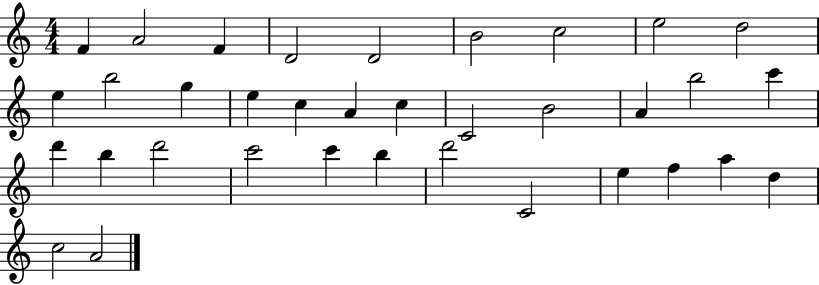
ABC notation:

X:1
T:
M:4/4
L:1/8
K:C
F2 A4 F2 | D4 D4 | B4 c4 | e4 d4 |
e2 b4 g2 | e2 c2 A2 c2 | C4 B4 | A2 b4 c'2 |
d'2 b2 d'4 | c'4 c'2 b2 | d'4 C4 | e2 f2 a2 d2 |
c4 A4 |]